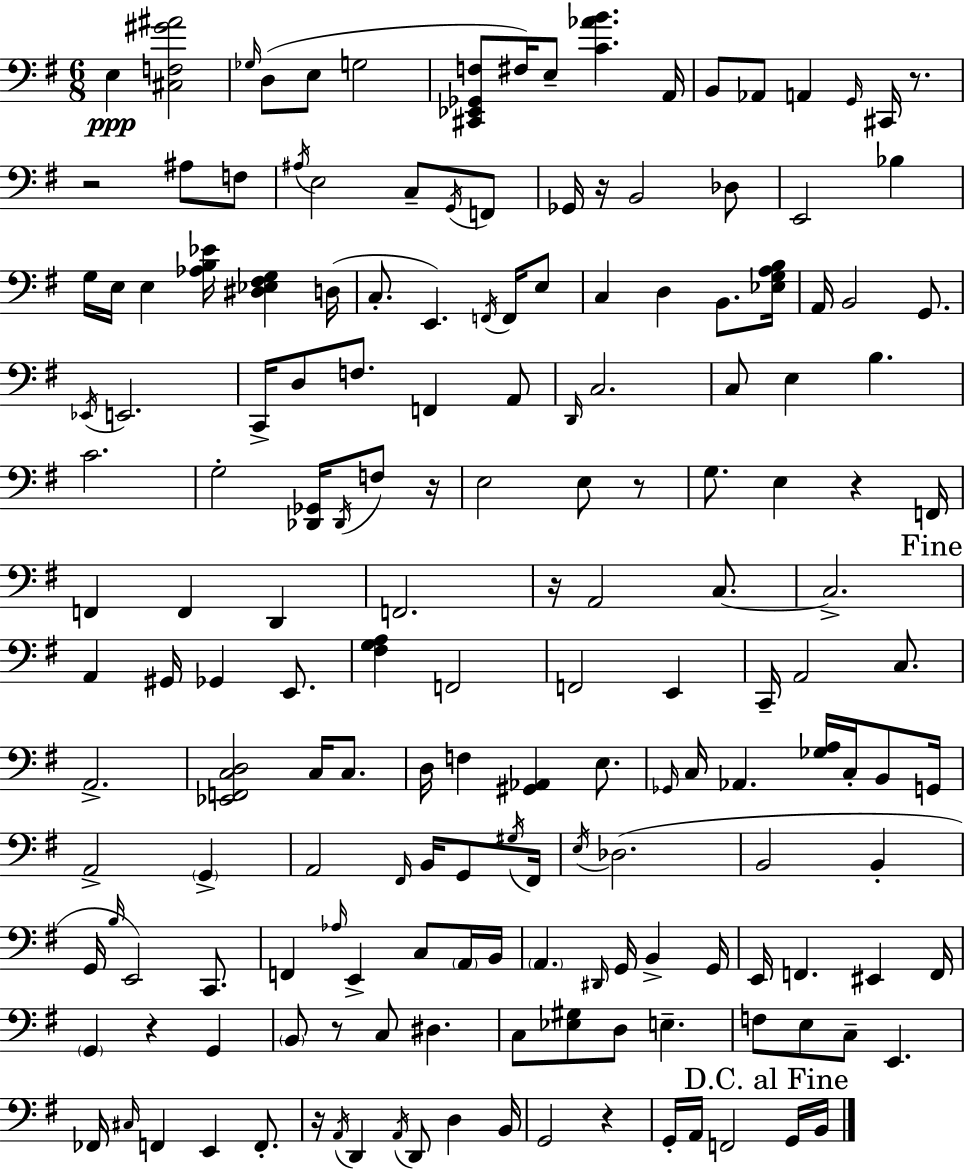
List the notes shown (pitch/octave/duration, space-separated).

E3/q [C#3,F3,G#4,A#4]/h {Gb3/s} D3/e E3/e G3/h [C#2,Eb2,Gb2,F3]/e F#3/s E3/e [C4,Ab4,B4]/q. A2/s B2/e Ab2/e A2/q {G2/s} C#2/s R/e. R/h A#3/e F3/e {A#3/s} E3/h C3/e {G2/s} F2/e Gb2/s R/s B2/h Db3/e E2/h Bb3/q G3/s E3/s E3/q [Ab3,B3,Eb4]/s [D#3,Eb3,F#3,G3]/q D3/s C3/e. E2/q. {F2/s} F2/s E3/e C3/q D3/q B2/e. [Eb3,G3,A3,B3]/s A2/s B2/h G2/e. {Eb2/s} E2/h. C2/s D3/e F3/e. F2/q A2/e {D2/s} C3/h. C3/e E3/q B3/q. C4/h. G3/h [Db2,Gb2]/s {Db2/s} F3/e R/s E3/h E3/e R/e G3/e. E3/q R/q F2/s F2/q F2/q D2/q F2/h. R/s A2/h C3/e. C3/h. A2/q G#2/s Gb2/q E2/e. [F#3,G3,A3]/q F2/h F2/h E2/q C2/s A2/h C3/e. A2/h. [Eb2,F2,C3,D3]/h C3/s C3/e. D3/s F3/q [G#2,Ab2]/q E3/e. {Gb2/s} C3/s Ab2/q. [Gb3,A3]/s C3/s B2/e G2/s A2/h G2/q A2/h {F#2/s} B2/s G2/e {G#3/s} F#2/s {E3/s} Db3/h. B2/h B2/q G2/s {B3/s} E2/h C2/e. F2/q {Ab3/s} E2/q C3/e A2/s B2/s A2/q. {D#2/s} G2/s B2/q G2/s E2/s F2/q. E#2/q F2/s G2/q R/q G2/q B2/e R/e C3/e D#3/q. C3/e [Eb3,G#3]/e D3/e E3/q. F3/e E3/e C3/e E2/q. Fb2/s {C#3/s} F2/q E2/q F2/e. R/s {A2/s} D2/q {A2/s} D2/e D3/q B2/s G2/h R/q G2/s A2/s F2/h G2/s B2/s